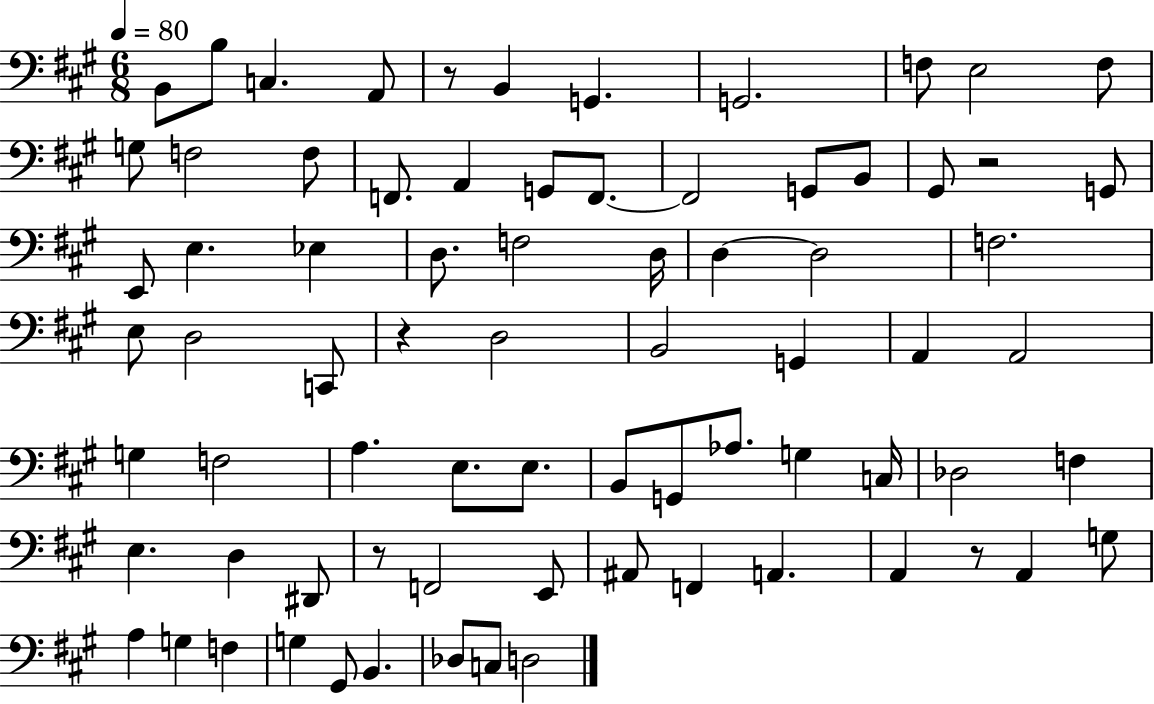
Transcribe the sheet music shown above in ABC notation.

X:1
T:
M:6/8
L:1/8
Q:1/4=80
K:A clef=bass
B,, B, =C,3 A,, | z B,,2 =G,,3 | =G,,6 | =F, E,4 =F, |
=G, =F,4 =F, | =F,,3/2 A,,2 =G,, =F,,3/2- | =F,,4 =G,, B,, | G,, z4 =G,, |
E,, E,3 _E,2 | D,3/2 =F,4 D,/2 | D,2- D,4 | =F,6 |
E, D,4 =C,, | z2 D,4 | B,,4 =G,,2 | A,,2 A,,4 |
=G,2 =F,4 | A,3 E,3/2 E,3/2 | B,, =G,, _A,3/2 =G,2 =C,/2 | _D,4 =F,2 |
E,3 D,2 ^D,, | z =F,,4 E,, | ^A,, =F,,2 =A,,3 | A,,2 z A,,2 =G, |
A,2 =G,2 =F,2 | =G,2 ^G,, B,,3 | _D, =C, =D,4 |]